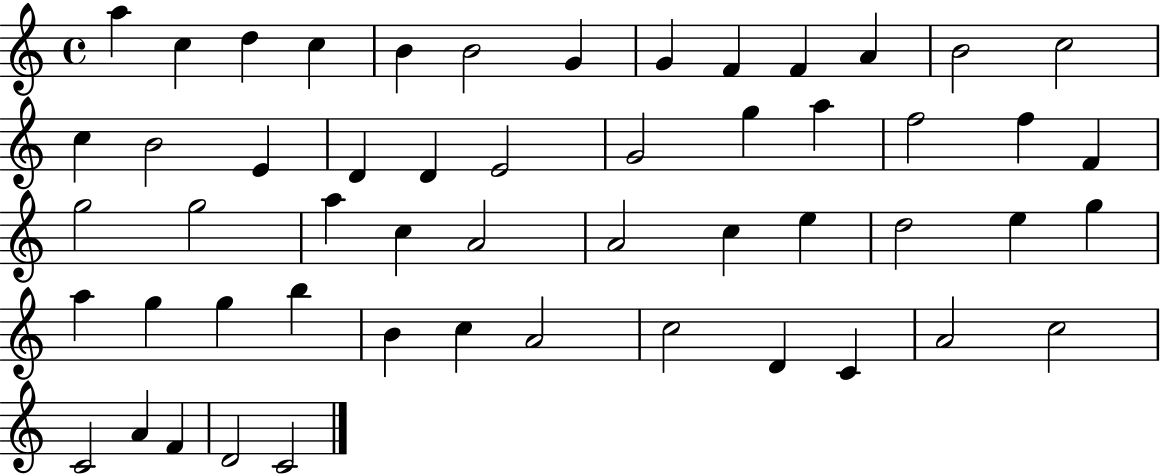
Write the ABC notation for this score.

X:1
T:
M:C
L:1/8
K:C
a2 c2 d2 c2 | B2 B4 G2 | G2 F2 F2 A2 | B4 c4 |
c2 B4 E2 | D2 D2 E4 | G4 g2 a2 | f4 f2 F2 |
g4 g4 | a2 c2 A4 | A4 c2 e2 | d4 e2 g2 |
a2 g2 g2 b2 | B2 c2 A4 | c4 D2 C2 | A4 c4 |
C4 A2 F2 | D4 C4 |]